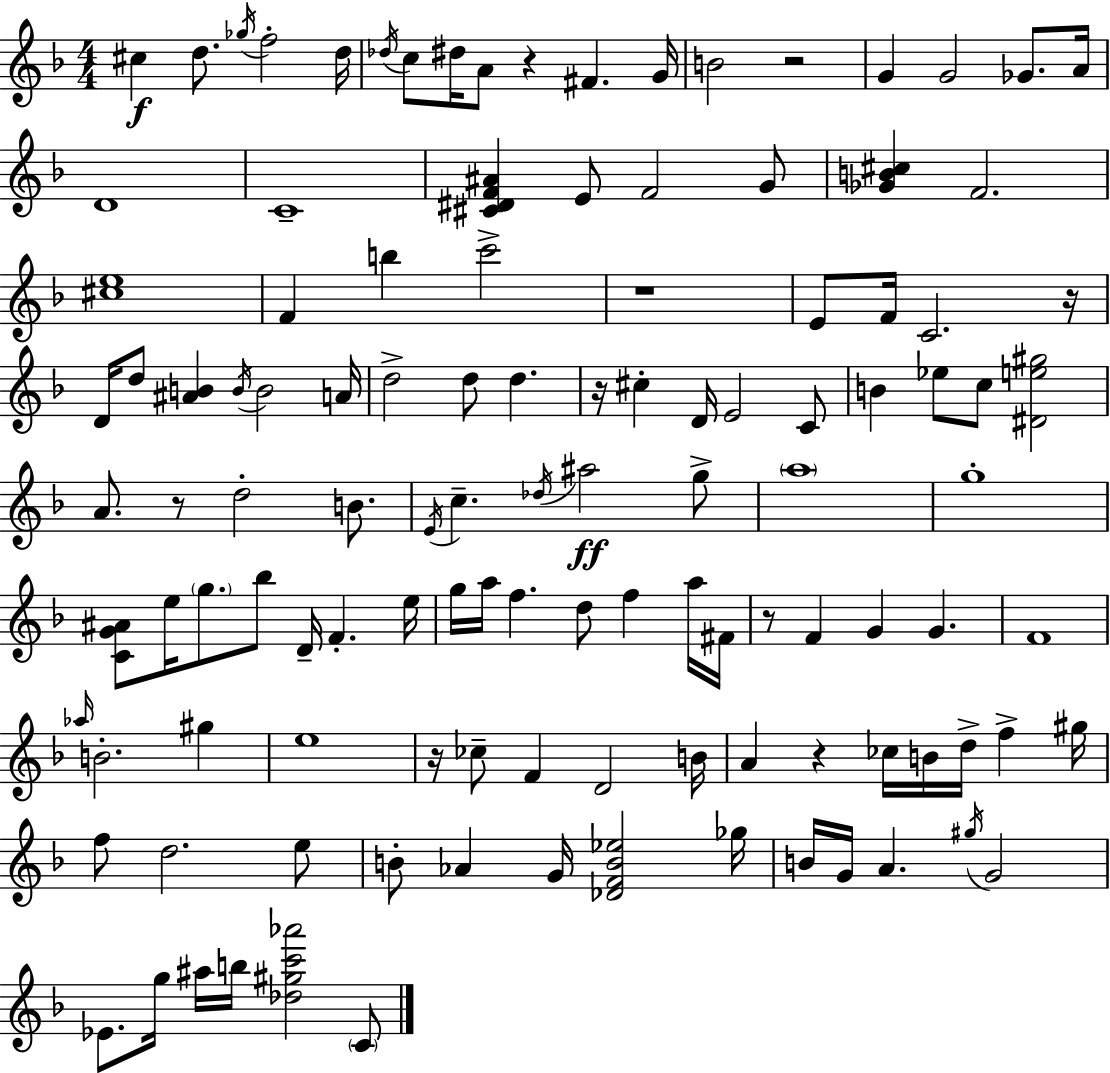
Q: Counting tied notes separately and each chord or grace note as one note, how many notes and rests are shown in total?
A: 118